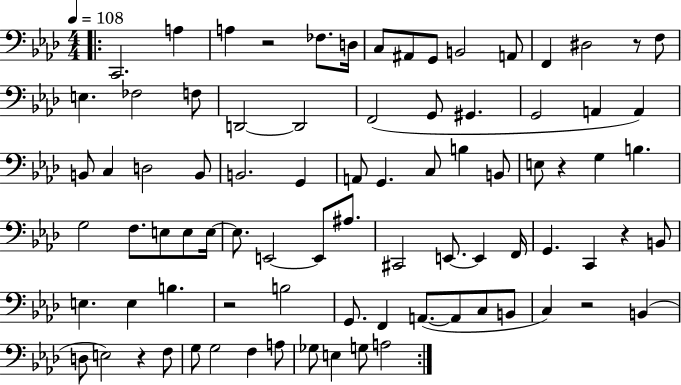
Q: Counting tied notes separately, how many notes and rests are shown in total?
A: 84